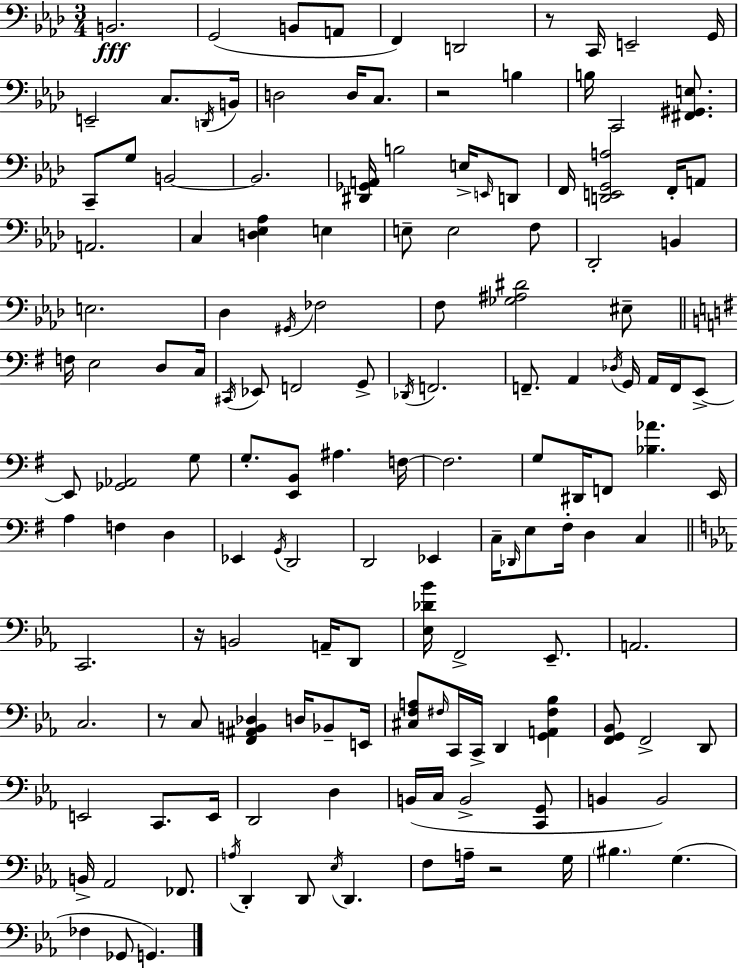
B2/h. G2/h B2/e A2/e F2/q D2/h R/e C2/s E2/h G2/s E2/h C3/e. {D2/s} B2/s D3/h D3/s C3/e. R/h B3/q B3/s C2/h [F#2,G#2,E3]/e. C2/e G3/e B2/h B2/h. [D#2,Gb2,A2]/s B3/h E3/s {E2/s} D2/e F2/s [D2,E2,G2,A3]/h F2/s A2/e A2/h. C3/q [D3,Eb3,Ab3]/q E3/q E3/e E3/h F3/e Db2/h B2/q E3/h. Db3/q {G#2/s} Fb3/h F3/e [Gb3,A#3,D#4]/h E#3/e F3/s E3/h D3/e C3/s {C#2/s} Eb2/e F2/h G2/e {Db2/s} F2/h. F2/e. A2/q {Db3/s} G2/s A2/s F2/s E2/e E2/e [Gb2,Ab2]/h G3/e G3/e. [E2,B2]/e A#3/q. F3/s F3/h. G3/e D#2/s F2/e [Bb3,Ab4]/q. E2/s A3/q F3/q D3/q Eb2/q {G2/s} D2/h D2/h Eb2/q C3/s {Db2/s} E3/e F#3/s D3/q C3/q C2/h. R/s B2/h A2/s D2/e [Eb3,Db4,Bb4]/s F2/h Eb2/e. A2/h. C3/h. R/e C3/e [F2,A#2,B2,Db3]/q D3/s Bb2/e E2/s [C#3,F3,A3]/e {F#3/s} C2/s C2/s D2/q [G2,A2,F#3,Bb3]/q [F2,G2,Bb2]/e F2/h D2/e E2/h C2/e. E2/s D2/h D3/q B2/s C3/s B2/h [C2,G2]/e B2/q B2/h B2/s Ab2/h Fb2/e. {A3/s} D2/q D2/e {Eb3/s} D2/q. F3/e A3/s R/h G3/s B#3/q. G3/q. Fb3/q Gb2/e G2/q.